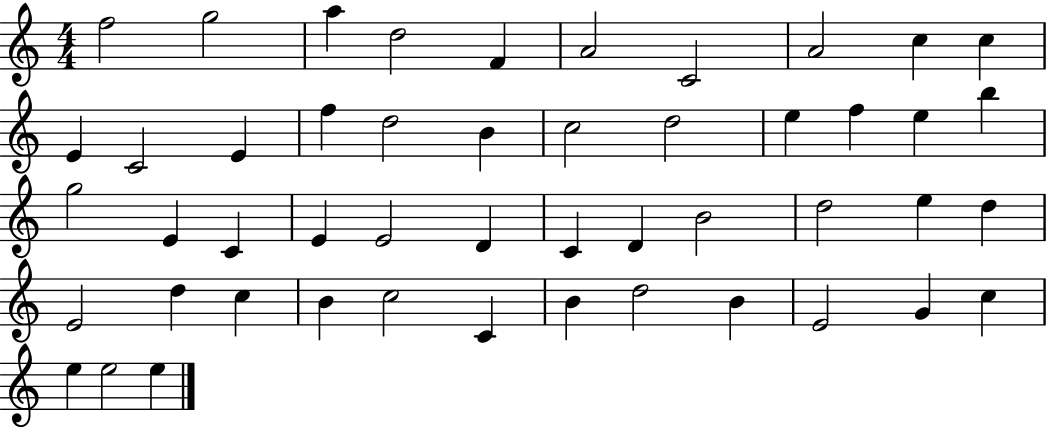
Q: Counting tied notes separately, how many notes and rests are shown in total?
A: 49